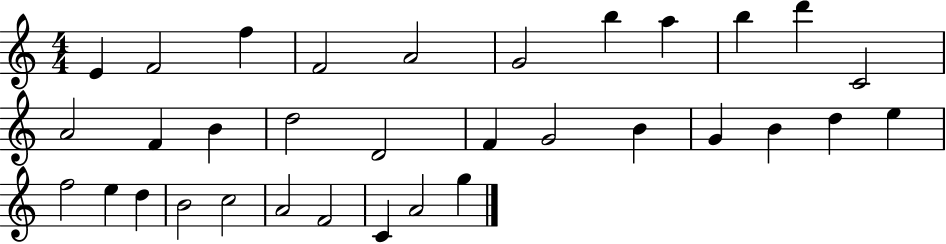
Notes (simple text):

E4/q F4/h F5/q F4/h A4/h G4/h B5/q A5/q B5/q D6/q C4/h A4/h F4/q B4/q D5/h D4/h F4/q G4/h B4/q G4/q B4/q D5/q E5/q F5/h E5/q D5/q B4/h C5/h A4/h F4/h C4/q A4/h G5/q